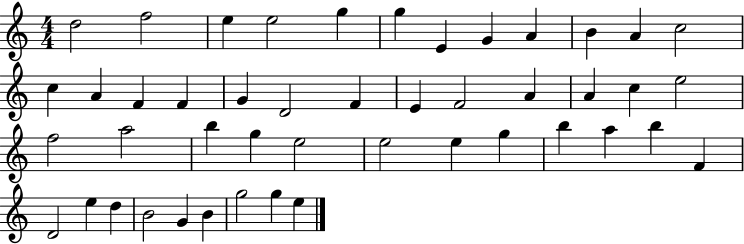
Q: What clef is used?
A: treble